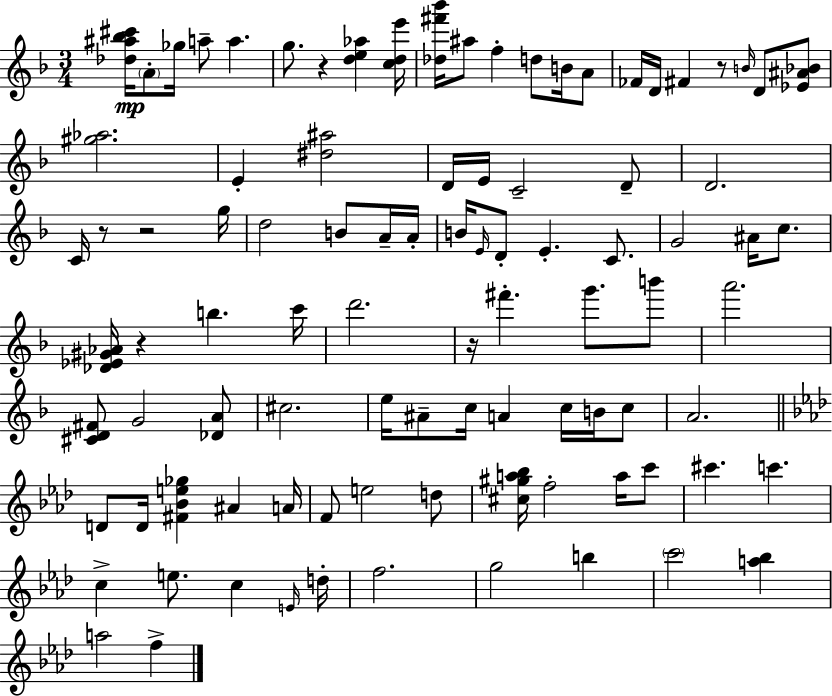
X:1
T:
M:3/4
L:1/8
K:Dm
!mp![_d^ab^c']/2 .=A _g/2 !tenuto!=a =a3 | g3/2 z2 [de_a]2 [cde']/2 | [_d^f'b']/2 ^a .=f2 =d =B/2 =A | _F/2 D/2 ^F2 z {=B/2} D [_E^A_B] |
[^g_a]6 | .E2 [^d^a]4 | D/2 E/2 !tenuto!C4 !tenuto!D | D6 |
C/2 z z4 g/2 | d4 =B !tenuto!A/2 .A/2 | =B/2 {E/2} .D .E3 C3/2 | G4 ^A/2 c3/2 |
[_D_E^G_A]/2 z2 =b3 c'/2 | d'6 | z/2 .^f'3 g'3/2 =b' | a'6 |
[^CD^F] G4 [_DA] | ^c6 | e/2 !tenuto!^A c/2 =A2 c/2 =B/2 c | A6 ||
K:Ab
=D =D/2 [^FB=e_g]2 ^A2 =A/2 | F =e4 =d | [^c^g=ab]/2 .f4 =a/2 =c' | ^c'3 =c'3 |
!accent!c2 =e3/2 c2 {=E/2} .=d/2 | f6 | g4 =b2 | c'4 [=ab]2 |
=a4 !accent!f2 |]